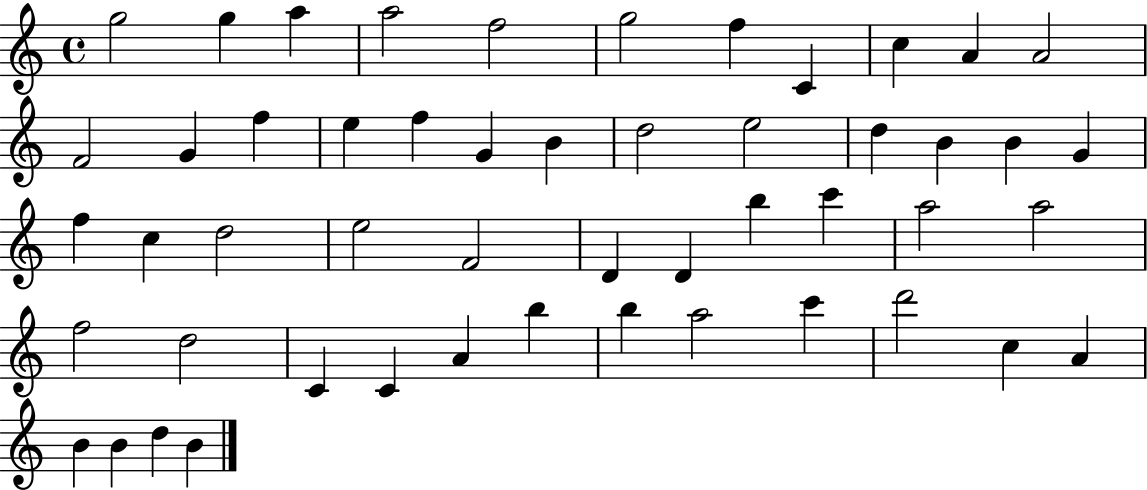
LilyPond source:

{
  \clef treble
  \time 4/4
  \defaultTimeSignature
  \key c \major
  g''2 g''4 a''4 | a''2 f''2 | g''2 f''4 c'4 | c''4 a'4 a'2 | \break f'2 g'4 f''4 | e''4 f''4 g'4 b'4 | d''2 e''2 | d''4 b'4 b'4 g'4 | \break f''4 c''4 d''2 | e''2 f'2 | d'4 d'4 b''4 c'''4 | a''2 a''2 | \break f''2 d''2 | c'4 c'4 a'4 b''4 | b''4 a''2 c'''4 | d'''2 c''4 a'4 | \break b'4 b'4 d''4 b'4 | \bar "|."
}